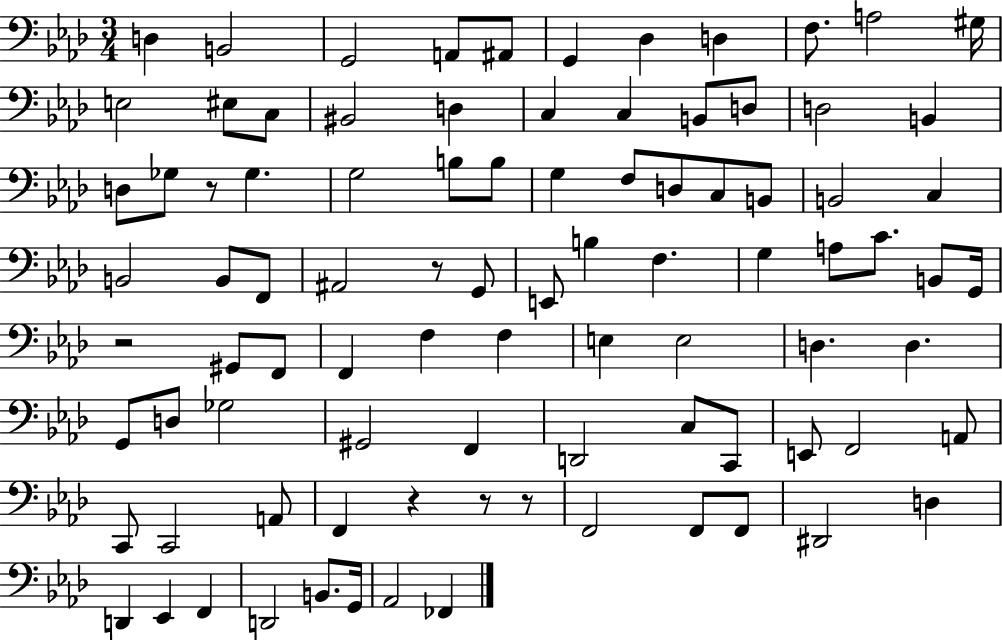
D3/q B2/h G2/h A2/e A#2/e G2/q Db3/q D3/q F3/e. A3/h G#3/s E3/h E#3/e C3/e B#2/h D3/q C3/q C3/q B2/e D3/e D3/h B2/q D3/e Gb3/e R/e Gb3/q. G3/h B3/e B3/e G3/q F3/e D3/e C3/e B2/e B2/h C3/q B2/h B2/e F2/e A#2/h R/e G2/e E2/e B3/q F3/q. G3/q A3/e C4/e. B2/e G2/s R/h G#2/e F2/e F2/q F3/q F3/q E3/q E3/h D3/q. D3/q. G2/e D3/e Gb3/h G#2/h F2/q D2/h C3/e C2/e E2/e F2/h A2/e C2/e C2/h A2/e F2/q R/q R/e R/e F2/h F2/e F2/e D#2/h D3/q D2/q Eb2/q F2/q D2/h B2/e. G2/s Ab2/h Fb2/q